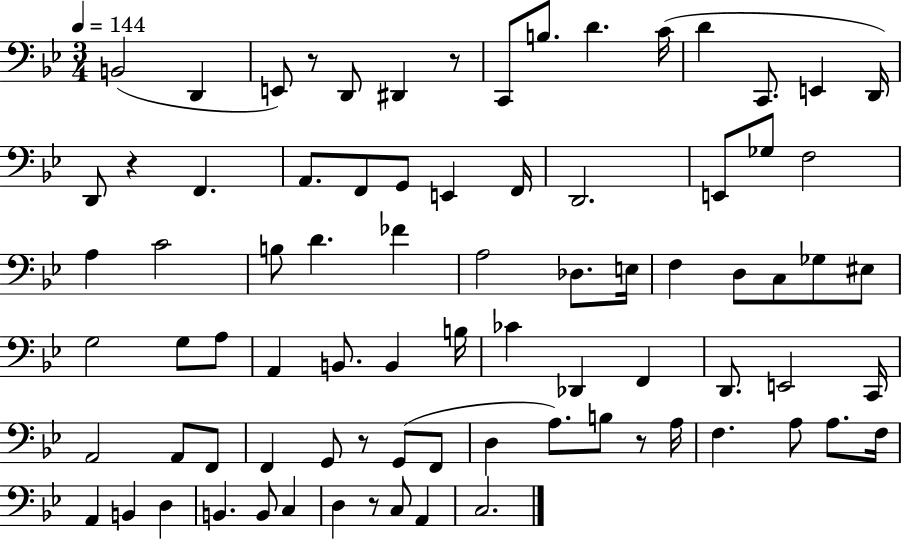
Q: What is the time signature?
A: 3/4